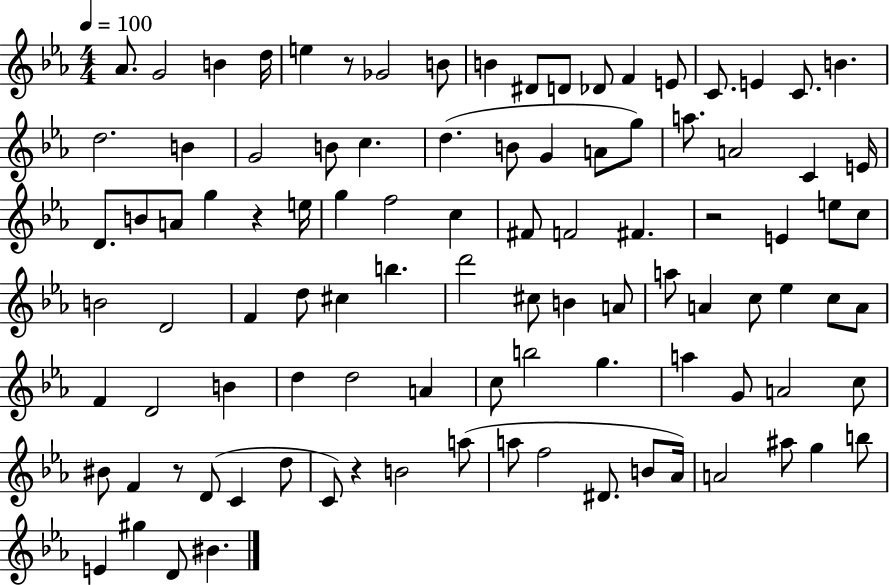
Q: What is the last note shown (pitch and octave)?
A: B#4